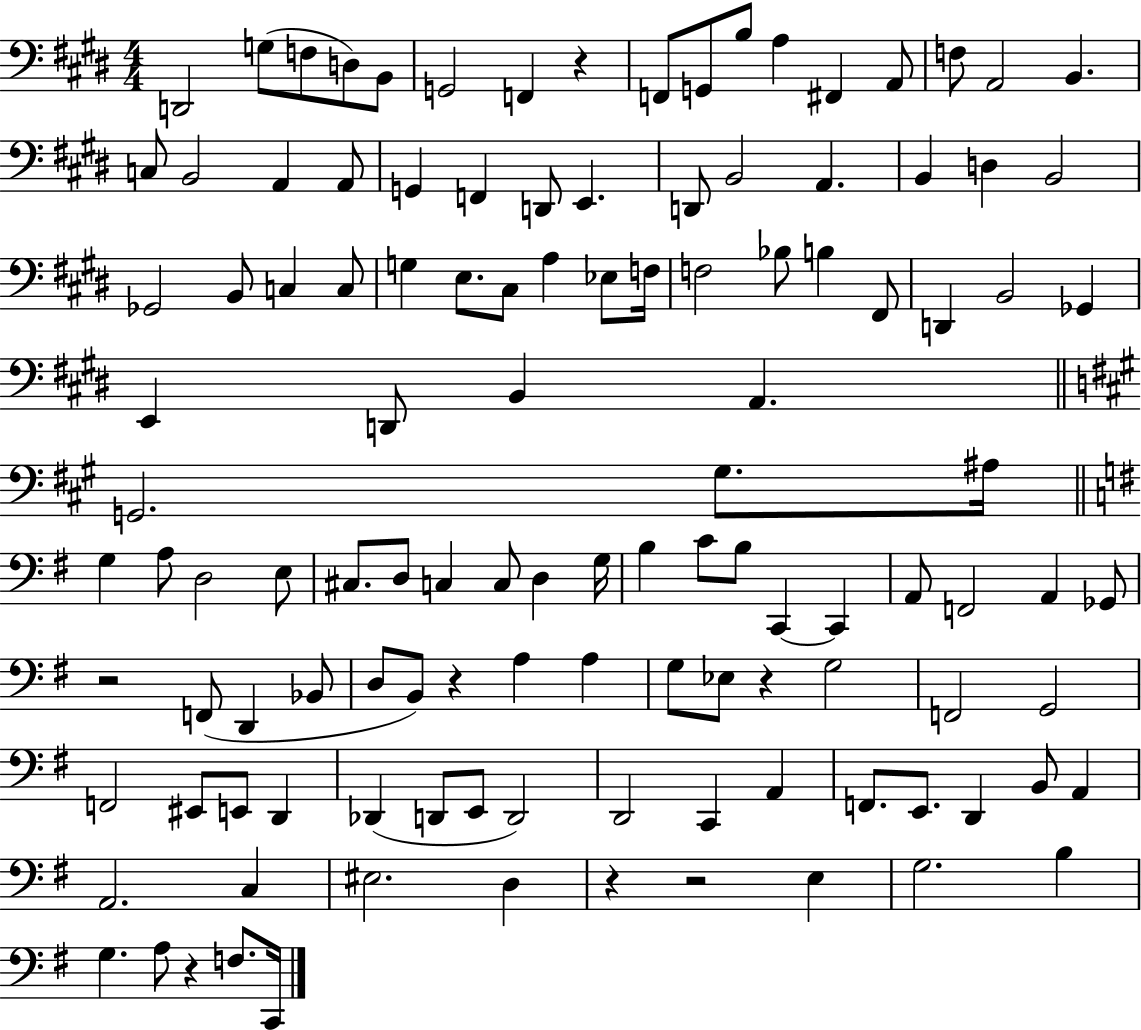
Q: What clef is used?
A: bass